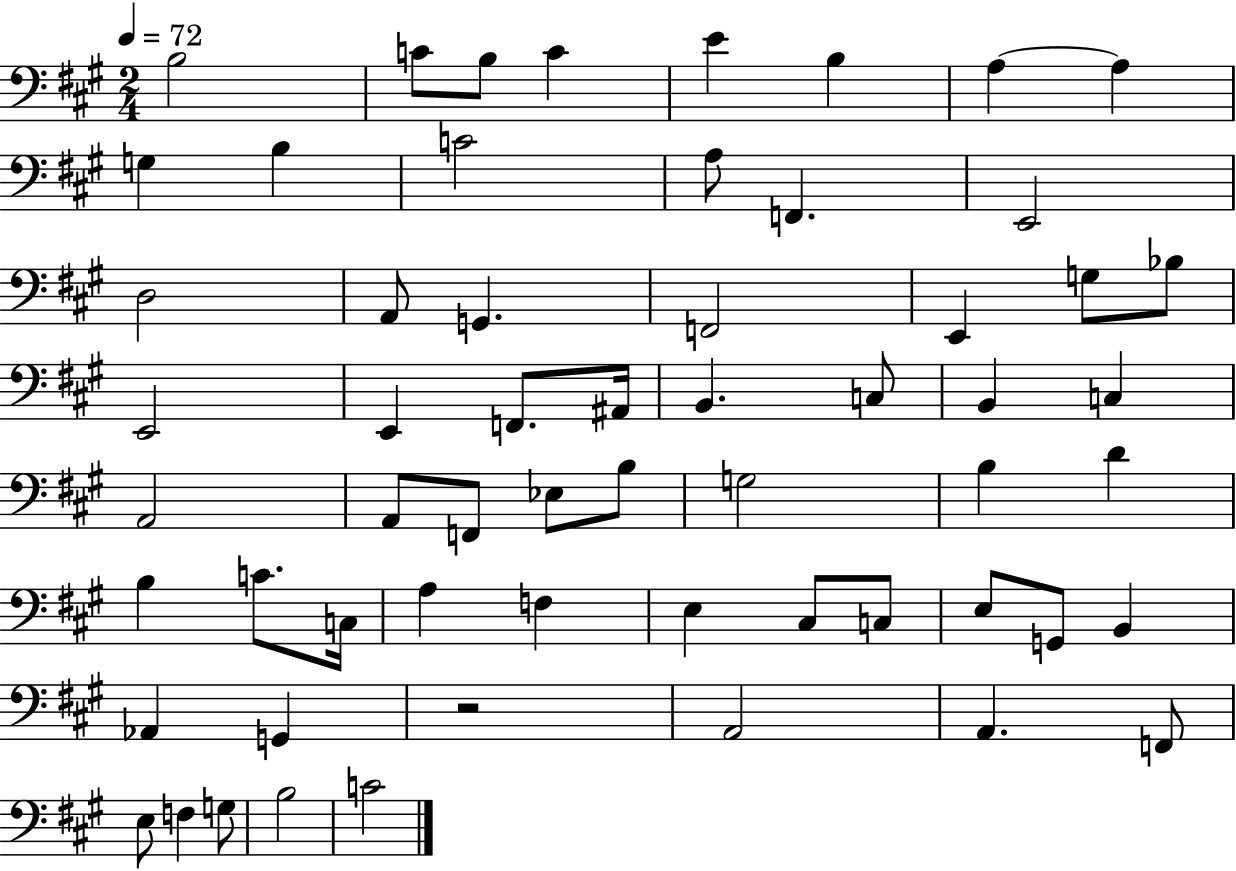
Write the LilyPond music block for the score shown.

{
  \clef bass
  \numericTimeSignature
  \time 2/4
  \key a \major
  \tempo 4 = 72
  b2 | c'8 b8 c'4 | e'4 b4 | a4~ a4 | \break g4 b4 | c'2 | a8 f,4. | e,2 | \break d2 | a,8 g,4. | f,2 | e,4 g8 bes8 | \break e,2 | e,4 f,8. ais,16 | b,4. c8 | b,4 c4 | \break a,2 | a,8 f,8 ees8 b8 | g2 | b4 d'4 | \break b4 c'8. c16 | a4 f4 | e4 cis8 c8 | e8 g,8 b,4 | \break aes,4 g,4 | r2 | a,2 | a,4. f,8 | \break e8 f4 g8 | b2 | c'2 | \bar "|."
}